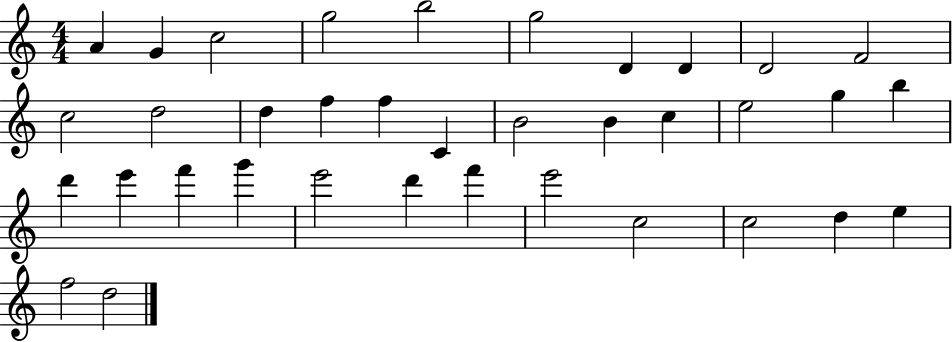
A4/q G4/q C5/h G5/h B5/h G5/h D4/q D4/q D4/h F4/h C5/h D5/h D5/q F5/q F5/q C4/q B4/h B4/q C5/q E5/h G5/q B5/q D6/q E6/q F6/q G6/q E6/h D6/q F6/q E6/h C5/h C5/h D5/q E5/q F5/h D5/h